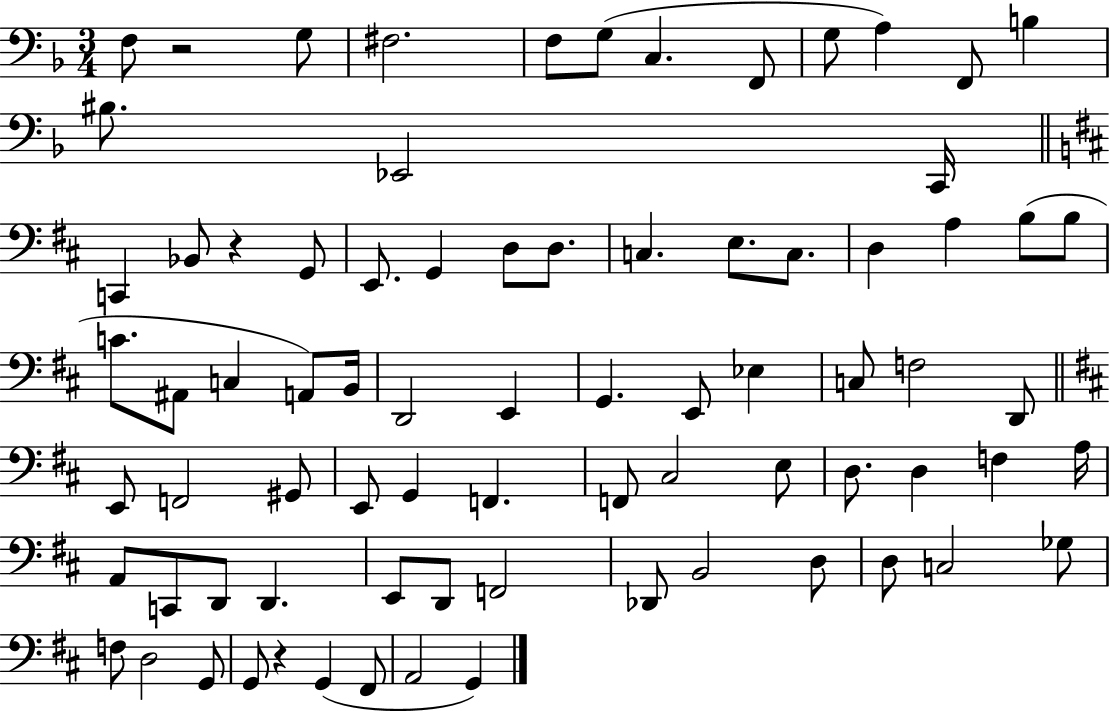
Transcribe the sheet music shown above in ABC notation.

X:1
T:
M:3/4
L:1/8
K:F clef=bass
F, z4 G, | ^F,6 | F, (G, C,3 F,, | G, A,2) F,, =B,2 |
^B,3/2 _E,,4 C,,/2 ||
K:D clef=bass
=C,,2 _B,, z2 G,, | E,,3/2 G,,2 D, D,3/2 | =C,3 E,3/2 =C,3/2 | D,2 A,2 (B, B, |
=C3/2 ^A,, =C,2 =A,,) B,,/2 | D,,4 E,,2 | G,,3 E,, _E,2 | =C, =F,4 D,, ||
K:D clef=bass
E,, =F,,4 ^G,, | E,, G,,2 =F,,3 | =F,, C,4 E, | D,3/2 D,2 =F,2 A,/2 |
A,, =C,, D,, D,,3 | E,, D,, =F,,4 | _D,, B,,4 =D, | D, =C,4 _G, |
=F, D,4 G,, | G,, z2 (G,,2 F,, | A,,4 G,,2) |]